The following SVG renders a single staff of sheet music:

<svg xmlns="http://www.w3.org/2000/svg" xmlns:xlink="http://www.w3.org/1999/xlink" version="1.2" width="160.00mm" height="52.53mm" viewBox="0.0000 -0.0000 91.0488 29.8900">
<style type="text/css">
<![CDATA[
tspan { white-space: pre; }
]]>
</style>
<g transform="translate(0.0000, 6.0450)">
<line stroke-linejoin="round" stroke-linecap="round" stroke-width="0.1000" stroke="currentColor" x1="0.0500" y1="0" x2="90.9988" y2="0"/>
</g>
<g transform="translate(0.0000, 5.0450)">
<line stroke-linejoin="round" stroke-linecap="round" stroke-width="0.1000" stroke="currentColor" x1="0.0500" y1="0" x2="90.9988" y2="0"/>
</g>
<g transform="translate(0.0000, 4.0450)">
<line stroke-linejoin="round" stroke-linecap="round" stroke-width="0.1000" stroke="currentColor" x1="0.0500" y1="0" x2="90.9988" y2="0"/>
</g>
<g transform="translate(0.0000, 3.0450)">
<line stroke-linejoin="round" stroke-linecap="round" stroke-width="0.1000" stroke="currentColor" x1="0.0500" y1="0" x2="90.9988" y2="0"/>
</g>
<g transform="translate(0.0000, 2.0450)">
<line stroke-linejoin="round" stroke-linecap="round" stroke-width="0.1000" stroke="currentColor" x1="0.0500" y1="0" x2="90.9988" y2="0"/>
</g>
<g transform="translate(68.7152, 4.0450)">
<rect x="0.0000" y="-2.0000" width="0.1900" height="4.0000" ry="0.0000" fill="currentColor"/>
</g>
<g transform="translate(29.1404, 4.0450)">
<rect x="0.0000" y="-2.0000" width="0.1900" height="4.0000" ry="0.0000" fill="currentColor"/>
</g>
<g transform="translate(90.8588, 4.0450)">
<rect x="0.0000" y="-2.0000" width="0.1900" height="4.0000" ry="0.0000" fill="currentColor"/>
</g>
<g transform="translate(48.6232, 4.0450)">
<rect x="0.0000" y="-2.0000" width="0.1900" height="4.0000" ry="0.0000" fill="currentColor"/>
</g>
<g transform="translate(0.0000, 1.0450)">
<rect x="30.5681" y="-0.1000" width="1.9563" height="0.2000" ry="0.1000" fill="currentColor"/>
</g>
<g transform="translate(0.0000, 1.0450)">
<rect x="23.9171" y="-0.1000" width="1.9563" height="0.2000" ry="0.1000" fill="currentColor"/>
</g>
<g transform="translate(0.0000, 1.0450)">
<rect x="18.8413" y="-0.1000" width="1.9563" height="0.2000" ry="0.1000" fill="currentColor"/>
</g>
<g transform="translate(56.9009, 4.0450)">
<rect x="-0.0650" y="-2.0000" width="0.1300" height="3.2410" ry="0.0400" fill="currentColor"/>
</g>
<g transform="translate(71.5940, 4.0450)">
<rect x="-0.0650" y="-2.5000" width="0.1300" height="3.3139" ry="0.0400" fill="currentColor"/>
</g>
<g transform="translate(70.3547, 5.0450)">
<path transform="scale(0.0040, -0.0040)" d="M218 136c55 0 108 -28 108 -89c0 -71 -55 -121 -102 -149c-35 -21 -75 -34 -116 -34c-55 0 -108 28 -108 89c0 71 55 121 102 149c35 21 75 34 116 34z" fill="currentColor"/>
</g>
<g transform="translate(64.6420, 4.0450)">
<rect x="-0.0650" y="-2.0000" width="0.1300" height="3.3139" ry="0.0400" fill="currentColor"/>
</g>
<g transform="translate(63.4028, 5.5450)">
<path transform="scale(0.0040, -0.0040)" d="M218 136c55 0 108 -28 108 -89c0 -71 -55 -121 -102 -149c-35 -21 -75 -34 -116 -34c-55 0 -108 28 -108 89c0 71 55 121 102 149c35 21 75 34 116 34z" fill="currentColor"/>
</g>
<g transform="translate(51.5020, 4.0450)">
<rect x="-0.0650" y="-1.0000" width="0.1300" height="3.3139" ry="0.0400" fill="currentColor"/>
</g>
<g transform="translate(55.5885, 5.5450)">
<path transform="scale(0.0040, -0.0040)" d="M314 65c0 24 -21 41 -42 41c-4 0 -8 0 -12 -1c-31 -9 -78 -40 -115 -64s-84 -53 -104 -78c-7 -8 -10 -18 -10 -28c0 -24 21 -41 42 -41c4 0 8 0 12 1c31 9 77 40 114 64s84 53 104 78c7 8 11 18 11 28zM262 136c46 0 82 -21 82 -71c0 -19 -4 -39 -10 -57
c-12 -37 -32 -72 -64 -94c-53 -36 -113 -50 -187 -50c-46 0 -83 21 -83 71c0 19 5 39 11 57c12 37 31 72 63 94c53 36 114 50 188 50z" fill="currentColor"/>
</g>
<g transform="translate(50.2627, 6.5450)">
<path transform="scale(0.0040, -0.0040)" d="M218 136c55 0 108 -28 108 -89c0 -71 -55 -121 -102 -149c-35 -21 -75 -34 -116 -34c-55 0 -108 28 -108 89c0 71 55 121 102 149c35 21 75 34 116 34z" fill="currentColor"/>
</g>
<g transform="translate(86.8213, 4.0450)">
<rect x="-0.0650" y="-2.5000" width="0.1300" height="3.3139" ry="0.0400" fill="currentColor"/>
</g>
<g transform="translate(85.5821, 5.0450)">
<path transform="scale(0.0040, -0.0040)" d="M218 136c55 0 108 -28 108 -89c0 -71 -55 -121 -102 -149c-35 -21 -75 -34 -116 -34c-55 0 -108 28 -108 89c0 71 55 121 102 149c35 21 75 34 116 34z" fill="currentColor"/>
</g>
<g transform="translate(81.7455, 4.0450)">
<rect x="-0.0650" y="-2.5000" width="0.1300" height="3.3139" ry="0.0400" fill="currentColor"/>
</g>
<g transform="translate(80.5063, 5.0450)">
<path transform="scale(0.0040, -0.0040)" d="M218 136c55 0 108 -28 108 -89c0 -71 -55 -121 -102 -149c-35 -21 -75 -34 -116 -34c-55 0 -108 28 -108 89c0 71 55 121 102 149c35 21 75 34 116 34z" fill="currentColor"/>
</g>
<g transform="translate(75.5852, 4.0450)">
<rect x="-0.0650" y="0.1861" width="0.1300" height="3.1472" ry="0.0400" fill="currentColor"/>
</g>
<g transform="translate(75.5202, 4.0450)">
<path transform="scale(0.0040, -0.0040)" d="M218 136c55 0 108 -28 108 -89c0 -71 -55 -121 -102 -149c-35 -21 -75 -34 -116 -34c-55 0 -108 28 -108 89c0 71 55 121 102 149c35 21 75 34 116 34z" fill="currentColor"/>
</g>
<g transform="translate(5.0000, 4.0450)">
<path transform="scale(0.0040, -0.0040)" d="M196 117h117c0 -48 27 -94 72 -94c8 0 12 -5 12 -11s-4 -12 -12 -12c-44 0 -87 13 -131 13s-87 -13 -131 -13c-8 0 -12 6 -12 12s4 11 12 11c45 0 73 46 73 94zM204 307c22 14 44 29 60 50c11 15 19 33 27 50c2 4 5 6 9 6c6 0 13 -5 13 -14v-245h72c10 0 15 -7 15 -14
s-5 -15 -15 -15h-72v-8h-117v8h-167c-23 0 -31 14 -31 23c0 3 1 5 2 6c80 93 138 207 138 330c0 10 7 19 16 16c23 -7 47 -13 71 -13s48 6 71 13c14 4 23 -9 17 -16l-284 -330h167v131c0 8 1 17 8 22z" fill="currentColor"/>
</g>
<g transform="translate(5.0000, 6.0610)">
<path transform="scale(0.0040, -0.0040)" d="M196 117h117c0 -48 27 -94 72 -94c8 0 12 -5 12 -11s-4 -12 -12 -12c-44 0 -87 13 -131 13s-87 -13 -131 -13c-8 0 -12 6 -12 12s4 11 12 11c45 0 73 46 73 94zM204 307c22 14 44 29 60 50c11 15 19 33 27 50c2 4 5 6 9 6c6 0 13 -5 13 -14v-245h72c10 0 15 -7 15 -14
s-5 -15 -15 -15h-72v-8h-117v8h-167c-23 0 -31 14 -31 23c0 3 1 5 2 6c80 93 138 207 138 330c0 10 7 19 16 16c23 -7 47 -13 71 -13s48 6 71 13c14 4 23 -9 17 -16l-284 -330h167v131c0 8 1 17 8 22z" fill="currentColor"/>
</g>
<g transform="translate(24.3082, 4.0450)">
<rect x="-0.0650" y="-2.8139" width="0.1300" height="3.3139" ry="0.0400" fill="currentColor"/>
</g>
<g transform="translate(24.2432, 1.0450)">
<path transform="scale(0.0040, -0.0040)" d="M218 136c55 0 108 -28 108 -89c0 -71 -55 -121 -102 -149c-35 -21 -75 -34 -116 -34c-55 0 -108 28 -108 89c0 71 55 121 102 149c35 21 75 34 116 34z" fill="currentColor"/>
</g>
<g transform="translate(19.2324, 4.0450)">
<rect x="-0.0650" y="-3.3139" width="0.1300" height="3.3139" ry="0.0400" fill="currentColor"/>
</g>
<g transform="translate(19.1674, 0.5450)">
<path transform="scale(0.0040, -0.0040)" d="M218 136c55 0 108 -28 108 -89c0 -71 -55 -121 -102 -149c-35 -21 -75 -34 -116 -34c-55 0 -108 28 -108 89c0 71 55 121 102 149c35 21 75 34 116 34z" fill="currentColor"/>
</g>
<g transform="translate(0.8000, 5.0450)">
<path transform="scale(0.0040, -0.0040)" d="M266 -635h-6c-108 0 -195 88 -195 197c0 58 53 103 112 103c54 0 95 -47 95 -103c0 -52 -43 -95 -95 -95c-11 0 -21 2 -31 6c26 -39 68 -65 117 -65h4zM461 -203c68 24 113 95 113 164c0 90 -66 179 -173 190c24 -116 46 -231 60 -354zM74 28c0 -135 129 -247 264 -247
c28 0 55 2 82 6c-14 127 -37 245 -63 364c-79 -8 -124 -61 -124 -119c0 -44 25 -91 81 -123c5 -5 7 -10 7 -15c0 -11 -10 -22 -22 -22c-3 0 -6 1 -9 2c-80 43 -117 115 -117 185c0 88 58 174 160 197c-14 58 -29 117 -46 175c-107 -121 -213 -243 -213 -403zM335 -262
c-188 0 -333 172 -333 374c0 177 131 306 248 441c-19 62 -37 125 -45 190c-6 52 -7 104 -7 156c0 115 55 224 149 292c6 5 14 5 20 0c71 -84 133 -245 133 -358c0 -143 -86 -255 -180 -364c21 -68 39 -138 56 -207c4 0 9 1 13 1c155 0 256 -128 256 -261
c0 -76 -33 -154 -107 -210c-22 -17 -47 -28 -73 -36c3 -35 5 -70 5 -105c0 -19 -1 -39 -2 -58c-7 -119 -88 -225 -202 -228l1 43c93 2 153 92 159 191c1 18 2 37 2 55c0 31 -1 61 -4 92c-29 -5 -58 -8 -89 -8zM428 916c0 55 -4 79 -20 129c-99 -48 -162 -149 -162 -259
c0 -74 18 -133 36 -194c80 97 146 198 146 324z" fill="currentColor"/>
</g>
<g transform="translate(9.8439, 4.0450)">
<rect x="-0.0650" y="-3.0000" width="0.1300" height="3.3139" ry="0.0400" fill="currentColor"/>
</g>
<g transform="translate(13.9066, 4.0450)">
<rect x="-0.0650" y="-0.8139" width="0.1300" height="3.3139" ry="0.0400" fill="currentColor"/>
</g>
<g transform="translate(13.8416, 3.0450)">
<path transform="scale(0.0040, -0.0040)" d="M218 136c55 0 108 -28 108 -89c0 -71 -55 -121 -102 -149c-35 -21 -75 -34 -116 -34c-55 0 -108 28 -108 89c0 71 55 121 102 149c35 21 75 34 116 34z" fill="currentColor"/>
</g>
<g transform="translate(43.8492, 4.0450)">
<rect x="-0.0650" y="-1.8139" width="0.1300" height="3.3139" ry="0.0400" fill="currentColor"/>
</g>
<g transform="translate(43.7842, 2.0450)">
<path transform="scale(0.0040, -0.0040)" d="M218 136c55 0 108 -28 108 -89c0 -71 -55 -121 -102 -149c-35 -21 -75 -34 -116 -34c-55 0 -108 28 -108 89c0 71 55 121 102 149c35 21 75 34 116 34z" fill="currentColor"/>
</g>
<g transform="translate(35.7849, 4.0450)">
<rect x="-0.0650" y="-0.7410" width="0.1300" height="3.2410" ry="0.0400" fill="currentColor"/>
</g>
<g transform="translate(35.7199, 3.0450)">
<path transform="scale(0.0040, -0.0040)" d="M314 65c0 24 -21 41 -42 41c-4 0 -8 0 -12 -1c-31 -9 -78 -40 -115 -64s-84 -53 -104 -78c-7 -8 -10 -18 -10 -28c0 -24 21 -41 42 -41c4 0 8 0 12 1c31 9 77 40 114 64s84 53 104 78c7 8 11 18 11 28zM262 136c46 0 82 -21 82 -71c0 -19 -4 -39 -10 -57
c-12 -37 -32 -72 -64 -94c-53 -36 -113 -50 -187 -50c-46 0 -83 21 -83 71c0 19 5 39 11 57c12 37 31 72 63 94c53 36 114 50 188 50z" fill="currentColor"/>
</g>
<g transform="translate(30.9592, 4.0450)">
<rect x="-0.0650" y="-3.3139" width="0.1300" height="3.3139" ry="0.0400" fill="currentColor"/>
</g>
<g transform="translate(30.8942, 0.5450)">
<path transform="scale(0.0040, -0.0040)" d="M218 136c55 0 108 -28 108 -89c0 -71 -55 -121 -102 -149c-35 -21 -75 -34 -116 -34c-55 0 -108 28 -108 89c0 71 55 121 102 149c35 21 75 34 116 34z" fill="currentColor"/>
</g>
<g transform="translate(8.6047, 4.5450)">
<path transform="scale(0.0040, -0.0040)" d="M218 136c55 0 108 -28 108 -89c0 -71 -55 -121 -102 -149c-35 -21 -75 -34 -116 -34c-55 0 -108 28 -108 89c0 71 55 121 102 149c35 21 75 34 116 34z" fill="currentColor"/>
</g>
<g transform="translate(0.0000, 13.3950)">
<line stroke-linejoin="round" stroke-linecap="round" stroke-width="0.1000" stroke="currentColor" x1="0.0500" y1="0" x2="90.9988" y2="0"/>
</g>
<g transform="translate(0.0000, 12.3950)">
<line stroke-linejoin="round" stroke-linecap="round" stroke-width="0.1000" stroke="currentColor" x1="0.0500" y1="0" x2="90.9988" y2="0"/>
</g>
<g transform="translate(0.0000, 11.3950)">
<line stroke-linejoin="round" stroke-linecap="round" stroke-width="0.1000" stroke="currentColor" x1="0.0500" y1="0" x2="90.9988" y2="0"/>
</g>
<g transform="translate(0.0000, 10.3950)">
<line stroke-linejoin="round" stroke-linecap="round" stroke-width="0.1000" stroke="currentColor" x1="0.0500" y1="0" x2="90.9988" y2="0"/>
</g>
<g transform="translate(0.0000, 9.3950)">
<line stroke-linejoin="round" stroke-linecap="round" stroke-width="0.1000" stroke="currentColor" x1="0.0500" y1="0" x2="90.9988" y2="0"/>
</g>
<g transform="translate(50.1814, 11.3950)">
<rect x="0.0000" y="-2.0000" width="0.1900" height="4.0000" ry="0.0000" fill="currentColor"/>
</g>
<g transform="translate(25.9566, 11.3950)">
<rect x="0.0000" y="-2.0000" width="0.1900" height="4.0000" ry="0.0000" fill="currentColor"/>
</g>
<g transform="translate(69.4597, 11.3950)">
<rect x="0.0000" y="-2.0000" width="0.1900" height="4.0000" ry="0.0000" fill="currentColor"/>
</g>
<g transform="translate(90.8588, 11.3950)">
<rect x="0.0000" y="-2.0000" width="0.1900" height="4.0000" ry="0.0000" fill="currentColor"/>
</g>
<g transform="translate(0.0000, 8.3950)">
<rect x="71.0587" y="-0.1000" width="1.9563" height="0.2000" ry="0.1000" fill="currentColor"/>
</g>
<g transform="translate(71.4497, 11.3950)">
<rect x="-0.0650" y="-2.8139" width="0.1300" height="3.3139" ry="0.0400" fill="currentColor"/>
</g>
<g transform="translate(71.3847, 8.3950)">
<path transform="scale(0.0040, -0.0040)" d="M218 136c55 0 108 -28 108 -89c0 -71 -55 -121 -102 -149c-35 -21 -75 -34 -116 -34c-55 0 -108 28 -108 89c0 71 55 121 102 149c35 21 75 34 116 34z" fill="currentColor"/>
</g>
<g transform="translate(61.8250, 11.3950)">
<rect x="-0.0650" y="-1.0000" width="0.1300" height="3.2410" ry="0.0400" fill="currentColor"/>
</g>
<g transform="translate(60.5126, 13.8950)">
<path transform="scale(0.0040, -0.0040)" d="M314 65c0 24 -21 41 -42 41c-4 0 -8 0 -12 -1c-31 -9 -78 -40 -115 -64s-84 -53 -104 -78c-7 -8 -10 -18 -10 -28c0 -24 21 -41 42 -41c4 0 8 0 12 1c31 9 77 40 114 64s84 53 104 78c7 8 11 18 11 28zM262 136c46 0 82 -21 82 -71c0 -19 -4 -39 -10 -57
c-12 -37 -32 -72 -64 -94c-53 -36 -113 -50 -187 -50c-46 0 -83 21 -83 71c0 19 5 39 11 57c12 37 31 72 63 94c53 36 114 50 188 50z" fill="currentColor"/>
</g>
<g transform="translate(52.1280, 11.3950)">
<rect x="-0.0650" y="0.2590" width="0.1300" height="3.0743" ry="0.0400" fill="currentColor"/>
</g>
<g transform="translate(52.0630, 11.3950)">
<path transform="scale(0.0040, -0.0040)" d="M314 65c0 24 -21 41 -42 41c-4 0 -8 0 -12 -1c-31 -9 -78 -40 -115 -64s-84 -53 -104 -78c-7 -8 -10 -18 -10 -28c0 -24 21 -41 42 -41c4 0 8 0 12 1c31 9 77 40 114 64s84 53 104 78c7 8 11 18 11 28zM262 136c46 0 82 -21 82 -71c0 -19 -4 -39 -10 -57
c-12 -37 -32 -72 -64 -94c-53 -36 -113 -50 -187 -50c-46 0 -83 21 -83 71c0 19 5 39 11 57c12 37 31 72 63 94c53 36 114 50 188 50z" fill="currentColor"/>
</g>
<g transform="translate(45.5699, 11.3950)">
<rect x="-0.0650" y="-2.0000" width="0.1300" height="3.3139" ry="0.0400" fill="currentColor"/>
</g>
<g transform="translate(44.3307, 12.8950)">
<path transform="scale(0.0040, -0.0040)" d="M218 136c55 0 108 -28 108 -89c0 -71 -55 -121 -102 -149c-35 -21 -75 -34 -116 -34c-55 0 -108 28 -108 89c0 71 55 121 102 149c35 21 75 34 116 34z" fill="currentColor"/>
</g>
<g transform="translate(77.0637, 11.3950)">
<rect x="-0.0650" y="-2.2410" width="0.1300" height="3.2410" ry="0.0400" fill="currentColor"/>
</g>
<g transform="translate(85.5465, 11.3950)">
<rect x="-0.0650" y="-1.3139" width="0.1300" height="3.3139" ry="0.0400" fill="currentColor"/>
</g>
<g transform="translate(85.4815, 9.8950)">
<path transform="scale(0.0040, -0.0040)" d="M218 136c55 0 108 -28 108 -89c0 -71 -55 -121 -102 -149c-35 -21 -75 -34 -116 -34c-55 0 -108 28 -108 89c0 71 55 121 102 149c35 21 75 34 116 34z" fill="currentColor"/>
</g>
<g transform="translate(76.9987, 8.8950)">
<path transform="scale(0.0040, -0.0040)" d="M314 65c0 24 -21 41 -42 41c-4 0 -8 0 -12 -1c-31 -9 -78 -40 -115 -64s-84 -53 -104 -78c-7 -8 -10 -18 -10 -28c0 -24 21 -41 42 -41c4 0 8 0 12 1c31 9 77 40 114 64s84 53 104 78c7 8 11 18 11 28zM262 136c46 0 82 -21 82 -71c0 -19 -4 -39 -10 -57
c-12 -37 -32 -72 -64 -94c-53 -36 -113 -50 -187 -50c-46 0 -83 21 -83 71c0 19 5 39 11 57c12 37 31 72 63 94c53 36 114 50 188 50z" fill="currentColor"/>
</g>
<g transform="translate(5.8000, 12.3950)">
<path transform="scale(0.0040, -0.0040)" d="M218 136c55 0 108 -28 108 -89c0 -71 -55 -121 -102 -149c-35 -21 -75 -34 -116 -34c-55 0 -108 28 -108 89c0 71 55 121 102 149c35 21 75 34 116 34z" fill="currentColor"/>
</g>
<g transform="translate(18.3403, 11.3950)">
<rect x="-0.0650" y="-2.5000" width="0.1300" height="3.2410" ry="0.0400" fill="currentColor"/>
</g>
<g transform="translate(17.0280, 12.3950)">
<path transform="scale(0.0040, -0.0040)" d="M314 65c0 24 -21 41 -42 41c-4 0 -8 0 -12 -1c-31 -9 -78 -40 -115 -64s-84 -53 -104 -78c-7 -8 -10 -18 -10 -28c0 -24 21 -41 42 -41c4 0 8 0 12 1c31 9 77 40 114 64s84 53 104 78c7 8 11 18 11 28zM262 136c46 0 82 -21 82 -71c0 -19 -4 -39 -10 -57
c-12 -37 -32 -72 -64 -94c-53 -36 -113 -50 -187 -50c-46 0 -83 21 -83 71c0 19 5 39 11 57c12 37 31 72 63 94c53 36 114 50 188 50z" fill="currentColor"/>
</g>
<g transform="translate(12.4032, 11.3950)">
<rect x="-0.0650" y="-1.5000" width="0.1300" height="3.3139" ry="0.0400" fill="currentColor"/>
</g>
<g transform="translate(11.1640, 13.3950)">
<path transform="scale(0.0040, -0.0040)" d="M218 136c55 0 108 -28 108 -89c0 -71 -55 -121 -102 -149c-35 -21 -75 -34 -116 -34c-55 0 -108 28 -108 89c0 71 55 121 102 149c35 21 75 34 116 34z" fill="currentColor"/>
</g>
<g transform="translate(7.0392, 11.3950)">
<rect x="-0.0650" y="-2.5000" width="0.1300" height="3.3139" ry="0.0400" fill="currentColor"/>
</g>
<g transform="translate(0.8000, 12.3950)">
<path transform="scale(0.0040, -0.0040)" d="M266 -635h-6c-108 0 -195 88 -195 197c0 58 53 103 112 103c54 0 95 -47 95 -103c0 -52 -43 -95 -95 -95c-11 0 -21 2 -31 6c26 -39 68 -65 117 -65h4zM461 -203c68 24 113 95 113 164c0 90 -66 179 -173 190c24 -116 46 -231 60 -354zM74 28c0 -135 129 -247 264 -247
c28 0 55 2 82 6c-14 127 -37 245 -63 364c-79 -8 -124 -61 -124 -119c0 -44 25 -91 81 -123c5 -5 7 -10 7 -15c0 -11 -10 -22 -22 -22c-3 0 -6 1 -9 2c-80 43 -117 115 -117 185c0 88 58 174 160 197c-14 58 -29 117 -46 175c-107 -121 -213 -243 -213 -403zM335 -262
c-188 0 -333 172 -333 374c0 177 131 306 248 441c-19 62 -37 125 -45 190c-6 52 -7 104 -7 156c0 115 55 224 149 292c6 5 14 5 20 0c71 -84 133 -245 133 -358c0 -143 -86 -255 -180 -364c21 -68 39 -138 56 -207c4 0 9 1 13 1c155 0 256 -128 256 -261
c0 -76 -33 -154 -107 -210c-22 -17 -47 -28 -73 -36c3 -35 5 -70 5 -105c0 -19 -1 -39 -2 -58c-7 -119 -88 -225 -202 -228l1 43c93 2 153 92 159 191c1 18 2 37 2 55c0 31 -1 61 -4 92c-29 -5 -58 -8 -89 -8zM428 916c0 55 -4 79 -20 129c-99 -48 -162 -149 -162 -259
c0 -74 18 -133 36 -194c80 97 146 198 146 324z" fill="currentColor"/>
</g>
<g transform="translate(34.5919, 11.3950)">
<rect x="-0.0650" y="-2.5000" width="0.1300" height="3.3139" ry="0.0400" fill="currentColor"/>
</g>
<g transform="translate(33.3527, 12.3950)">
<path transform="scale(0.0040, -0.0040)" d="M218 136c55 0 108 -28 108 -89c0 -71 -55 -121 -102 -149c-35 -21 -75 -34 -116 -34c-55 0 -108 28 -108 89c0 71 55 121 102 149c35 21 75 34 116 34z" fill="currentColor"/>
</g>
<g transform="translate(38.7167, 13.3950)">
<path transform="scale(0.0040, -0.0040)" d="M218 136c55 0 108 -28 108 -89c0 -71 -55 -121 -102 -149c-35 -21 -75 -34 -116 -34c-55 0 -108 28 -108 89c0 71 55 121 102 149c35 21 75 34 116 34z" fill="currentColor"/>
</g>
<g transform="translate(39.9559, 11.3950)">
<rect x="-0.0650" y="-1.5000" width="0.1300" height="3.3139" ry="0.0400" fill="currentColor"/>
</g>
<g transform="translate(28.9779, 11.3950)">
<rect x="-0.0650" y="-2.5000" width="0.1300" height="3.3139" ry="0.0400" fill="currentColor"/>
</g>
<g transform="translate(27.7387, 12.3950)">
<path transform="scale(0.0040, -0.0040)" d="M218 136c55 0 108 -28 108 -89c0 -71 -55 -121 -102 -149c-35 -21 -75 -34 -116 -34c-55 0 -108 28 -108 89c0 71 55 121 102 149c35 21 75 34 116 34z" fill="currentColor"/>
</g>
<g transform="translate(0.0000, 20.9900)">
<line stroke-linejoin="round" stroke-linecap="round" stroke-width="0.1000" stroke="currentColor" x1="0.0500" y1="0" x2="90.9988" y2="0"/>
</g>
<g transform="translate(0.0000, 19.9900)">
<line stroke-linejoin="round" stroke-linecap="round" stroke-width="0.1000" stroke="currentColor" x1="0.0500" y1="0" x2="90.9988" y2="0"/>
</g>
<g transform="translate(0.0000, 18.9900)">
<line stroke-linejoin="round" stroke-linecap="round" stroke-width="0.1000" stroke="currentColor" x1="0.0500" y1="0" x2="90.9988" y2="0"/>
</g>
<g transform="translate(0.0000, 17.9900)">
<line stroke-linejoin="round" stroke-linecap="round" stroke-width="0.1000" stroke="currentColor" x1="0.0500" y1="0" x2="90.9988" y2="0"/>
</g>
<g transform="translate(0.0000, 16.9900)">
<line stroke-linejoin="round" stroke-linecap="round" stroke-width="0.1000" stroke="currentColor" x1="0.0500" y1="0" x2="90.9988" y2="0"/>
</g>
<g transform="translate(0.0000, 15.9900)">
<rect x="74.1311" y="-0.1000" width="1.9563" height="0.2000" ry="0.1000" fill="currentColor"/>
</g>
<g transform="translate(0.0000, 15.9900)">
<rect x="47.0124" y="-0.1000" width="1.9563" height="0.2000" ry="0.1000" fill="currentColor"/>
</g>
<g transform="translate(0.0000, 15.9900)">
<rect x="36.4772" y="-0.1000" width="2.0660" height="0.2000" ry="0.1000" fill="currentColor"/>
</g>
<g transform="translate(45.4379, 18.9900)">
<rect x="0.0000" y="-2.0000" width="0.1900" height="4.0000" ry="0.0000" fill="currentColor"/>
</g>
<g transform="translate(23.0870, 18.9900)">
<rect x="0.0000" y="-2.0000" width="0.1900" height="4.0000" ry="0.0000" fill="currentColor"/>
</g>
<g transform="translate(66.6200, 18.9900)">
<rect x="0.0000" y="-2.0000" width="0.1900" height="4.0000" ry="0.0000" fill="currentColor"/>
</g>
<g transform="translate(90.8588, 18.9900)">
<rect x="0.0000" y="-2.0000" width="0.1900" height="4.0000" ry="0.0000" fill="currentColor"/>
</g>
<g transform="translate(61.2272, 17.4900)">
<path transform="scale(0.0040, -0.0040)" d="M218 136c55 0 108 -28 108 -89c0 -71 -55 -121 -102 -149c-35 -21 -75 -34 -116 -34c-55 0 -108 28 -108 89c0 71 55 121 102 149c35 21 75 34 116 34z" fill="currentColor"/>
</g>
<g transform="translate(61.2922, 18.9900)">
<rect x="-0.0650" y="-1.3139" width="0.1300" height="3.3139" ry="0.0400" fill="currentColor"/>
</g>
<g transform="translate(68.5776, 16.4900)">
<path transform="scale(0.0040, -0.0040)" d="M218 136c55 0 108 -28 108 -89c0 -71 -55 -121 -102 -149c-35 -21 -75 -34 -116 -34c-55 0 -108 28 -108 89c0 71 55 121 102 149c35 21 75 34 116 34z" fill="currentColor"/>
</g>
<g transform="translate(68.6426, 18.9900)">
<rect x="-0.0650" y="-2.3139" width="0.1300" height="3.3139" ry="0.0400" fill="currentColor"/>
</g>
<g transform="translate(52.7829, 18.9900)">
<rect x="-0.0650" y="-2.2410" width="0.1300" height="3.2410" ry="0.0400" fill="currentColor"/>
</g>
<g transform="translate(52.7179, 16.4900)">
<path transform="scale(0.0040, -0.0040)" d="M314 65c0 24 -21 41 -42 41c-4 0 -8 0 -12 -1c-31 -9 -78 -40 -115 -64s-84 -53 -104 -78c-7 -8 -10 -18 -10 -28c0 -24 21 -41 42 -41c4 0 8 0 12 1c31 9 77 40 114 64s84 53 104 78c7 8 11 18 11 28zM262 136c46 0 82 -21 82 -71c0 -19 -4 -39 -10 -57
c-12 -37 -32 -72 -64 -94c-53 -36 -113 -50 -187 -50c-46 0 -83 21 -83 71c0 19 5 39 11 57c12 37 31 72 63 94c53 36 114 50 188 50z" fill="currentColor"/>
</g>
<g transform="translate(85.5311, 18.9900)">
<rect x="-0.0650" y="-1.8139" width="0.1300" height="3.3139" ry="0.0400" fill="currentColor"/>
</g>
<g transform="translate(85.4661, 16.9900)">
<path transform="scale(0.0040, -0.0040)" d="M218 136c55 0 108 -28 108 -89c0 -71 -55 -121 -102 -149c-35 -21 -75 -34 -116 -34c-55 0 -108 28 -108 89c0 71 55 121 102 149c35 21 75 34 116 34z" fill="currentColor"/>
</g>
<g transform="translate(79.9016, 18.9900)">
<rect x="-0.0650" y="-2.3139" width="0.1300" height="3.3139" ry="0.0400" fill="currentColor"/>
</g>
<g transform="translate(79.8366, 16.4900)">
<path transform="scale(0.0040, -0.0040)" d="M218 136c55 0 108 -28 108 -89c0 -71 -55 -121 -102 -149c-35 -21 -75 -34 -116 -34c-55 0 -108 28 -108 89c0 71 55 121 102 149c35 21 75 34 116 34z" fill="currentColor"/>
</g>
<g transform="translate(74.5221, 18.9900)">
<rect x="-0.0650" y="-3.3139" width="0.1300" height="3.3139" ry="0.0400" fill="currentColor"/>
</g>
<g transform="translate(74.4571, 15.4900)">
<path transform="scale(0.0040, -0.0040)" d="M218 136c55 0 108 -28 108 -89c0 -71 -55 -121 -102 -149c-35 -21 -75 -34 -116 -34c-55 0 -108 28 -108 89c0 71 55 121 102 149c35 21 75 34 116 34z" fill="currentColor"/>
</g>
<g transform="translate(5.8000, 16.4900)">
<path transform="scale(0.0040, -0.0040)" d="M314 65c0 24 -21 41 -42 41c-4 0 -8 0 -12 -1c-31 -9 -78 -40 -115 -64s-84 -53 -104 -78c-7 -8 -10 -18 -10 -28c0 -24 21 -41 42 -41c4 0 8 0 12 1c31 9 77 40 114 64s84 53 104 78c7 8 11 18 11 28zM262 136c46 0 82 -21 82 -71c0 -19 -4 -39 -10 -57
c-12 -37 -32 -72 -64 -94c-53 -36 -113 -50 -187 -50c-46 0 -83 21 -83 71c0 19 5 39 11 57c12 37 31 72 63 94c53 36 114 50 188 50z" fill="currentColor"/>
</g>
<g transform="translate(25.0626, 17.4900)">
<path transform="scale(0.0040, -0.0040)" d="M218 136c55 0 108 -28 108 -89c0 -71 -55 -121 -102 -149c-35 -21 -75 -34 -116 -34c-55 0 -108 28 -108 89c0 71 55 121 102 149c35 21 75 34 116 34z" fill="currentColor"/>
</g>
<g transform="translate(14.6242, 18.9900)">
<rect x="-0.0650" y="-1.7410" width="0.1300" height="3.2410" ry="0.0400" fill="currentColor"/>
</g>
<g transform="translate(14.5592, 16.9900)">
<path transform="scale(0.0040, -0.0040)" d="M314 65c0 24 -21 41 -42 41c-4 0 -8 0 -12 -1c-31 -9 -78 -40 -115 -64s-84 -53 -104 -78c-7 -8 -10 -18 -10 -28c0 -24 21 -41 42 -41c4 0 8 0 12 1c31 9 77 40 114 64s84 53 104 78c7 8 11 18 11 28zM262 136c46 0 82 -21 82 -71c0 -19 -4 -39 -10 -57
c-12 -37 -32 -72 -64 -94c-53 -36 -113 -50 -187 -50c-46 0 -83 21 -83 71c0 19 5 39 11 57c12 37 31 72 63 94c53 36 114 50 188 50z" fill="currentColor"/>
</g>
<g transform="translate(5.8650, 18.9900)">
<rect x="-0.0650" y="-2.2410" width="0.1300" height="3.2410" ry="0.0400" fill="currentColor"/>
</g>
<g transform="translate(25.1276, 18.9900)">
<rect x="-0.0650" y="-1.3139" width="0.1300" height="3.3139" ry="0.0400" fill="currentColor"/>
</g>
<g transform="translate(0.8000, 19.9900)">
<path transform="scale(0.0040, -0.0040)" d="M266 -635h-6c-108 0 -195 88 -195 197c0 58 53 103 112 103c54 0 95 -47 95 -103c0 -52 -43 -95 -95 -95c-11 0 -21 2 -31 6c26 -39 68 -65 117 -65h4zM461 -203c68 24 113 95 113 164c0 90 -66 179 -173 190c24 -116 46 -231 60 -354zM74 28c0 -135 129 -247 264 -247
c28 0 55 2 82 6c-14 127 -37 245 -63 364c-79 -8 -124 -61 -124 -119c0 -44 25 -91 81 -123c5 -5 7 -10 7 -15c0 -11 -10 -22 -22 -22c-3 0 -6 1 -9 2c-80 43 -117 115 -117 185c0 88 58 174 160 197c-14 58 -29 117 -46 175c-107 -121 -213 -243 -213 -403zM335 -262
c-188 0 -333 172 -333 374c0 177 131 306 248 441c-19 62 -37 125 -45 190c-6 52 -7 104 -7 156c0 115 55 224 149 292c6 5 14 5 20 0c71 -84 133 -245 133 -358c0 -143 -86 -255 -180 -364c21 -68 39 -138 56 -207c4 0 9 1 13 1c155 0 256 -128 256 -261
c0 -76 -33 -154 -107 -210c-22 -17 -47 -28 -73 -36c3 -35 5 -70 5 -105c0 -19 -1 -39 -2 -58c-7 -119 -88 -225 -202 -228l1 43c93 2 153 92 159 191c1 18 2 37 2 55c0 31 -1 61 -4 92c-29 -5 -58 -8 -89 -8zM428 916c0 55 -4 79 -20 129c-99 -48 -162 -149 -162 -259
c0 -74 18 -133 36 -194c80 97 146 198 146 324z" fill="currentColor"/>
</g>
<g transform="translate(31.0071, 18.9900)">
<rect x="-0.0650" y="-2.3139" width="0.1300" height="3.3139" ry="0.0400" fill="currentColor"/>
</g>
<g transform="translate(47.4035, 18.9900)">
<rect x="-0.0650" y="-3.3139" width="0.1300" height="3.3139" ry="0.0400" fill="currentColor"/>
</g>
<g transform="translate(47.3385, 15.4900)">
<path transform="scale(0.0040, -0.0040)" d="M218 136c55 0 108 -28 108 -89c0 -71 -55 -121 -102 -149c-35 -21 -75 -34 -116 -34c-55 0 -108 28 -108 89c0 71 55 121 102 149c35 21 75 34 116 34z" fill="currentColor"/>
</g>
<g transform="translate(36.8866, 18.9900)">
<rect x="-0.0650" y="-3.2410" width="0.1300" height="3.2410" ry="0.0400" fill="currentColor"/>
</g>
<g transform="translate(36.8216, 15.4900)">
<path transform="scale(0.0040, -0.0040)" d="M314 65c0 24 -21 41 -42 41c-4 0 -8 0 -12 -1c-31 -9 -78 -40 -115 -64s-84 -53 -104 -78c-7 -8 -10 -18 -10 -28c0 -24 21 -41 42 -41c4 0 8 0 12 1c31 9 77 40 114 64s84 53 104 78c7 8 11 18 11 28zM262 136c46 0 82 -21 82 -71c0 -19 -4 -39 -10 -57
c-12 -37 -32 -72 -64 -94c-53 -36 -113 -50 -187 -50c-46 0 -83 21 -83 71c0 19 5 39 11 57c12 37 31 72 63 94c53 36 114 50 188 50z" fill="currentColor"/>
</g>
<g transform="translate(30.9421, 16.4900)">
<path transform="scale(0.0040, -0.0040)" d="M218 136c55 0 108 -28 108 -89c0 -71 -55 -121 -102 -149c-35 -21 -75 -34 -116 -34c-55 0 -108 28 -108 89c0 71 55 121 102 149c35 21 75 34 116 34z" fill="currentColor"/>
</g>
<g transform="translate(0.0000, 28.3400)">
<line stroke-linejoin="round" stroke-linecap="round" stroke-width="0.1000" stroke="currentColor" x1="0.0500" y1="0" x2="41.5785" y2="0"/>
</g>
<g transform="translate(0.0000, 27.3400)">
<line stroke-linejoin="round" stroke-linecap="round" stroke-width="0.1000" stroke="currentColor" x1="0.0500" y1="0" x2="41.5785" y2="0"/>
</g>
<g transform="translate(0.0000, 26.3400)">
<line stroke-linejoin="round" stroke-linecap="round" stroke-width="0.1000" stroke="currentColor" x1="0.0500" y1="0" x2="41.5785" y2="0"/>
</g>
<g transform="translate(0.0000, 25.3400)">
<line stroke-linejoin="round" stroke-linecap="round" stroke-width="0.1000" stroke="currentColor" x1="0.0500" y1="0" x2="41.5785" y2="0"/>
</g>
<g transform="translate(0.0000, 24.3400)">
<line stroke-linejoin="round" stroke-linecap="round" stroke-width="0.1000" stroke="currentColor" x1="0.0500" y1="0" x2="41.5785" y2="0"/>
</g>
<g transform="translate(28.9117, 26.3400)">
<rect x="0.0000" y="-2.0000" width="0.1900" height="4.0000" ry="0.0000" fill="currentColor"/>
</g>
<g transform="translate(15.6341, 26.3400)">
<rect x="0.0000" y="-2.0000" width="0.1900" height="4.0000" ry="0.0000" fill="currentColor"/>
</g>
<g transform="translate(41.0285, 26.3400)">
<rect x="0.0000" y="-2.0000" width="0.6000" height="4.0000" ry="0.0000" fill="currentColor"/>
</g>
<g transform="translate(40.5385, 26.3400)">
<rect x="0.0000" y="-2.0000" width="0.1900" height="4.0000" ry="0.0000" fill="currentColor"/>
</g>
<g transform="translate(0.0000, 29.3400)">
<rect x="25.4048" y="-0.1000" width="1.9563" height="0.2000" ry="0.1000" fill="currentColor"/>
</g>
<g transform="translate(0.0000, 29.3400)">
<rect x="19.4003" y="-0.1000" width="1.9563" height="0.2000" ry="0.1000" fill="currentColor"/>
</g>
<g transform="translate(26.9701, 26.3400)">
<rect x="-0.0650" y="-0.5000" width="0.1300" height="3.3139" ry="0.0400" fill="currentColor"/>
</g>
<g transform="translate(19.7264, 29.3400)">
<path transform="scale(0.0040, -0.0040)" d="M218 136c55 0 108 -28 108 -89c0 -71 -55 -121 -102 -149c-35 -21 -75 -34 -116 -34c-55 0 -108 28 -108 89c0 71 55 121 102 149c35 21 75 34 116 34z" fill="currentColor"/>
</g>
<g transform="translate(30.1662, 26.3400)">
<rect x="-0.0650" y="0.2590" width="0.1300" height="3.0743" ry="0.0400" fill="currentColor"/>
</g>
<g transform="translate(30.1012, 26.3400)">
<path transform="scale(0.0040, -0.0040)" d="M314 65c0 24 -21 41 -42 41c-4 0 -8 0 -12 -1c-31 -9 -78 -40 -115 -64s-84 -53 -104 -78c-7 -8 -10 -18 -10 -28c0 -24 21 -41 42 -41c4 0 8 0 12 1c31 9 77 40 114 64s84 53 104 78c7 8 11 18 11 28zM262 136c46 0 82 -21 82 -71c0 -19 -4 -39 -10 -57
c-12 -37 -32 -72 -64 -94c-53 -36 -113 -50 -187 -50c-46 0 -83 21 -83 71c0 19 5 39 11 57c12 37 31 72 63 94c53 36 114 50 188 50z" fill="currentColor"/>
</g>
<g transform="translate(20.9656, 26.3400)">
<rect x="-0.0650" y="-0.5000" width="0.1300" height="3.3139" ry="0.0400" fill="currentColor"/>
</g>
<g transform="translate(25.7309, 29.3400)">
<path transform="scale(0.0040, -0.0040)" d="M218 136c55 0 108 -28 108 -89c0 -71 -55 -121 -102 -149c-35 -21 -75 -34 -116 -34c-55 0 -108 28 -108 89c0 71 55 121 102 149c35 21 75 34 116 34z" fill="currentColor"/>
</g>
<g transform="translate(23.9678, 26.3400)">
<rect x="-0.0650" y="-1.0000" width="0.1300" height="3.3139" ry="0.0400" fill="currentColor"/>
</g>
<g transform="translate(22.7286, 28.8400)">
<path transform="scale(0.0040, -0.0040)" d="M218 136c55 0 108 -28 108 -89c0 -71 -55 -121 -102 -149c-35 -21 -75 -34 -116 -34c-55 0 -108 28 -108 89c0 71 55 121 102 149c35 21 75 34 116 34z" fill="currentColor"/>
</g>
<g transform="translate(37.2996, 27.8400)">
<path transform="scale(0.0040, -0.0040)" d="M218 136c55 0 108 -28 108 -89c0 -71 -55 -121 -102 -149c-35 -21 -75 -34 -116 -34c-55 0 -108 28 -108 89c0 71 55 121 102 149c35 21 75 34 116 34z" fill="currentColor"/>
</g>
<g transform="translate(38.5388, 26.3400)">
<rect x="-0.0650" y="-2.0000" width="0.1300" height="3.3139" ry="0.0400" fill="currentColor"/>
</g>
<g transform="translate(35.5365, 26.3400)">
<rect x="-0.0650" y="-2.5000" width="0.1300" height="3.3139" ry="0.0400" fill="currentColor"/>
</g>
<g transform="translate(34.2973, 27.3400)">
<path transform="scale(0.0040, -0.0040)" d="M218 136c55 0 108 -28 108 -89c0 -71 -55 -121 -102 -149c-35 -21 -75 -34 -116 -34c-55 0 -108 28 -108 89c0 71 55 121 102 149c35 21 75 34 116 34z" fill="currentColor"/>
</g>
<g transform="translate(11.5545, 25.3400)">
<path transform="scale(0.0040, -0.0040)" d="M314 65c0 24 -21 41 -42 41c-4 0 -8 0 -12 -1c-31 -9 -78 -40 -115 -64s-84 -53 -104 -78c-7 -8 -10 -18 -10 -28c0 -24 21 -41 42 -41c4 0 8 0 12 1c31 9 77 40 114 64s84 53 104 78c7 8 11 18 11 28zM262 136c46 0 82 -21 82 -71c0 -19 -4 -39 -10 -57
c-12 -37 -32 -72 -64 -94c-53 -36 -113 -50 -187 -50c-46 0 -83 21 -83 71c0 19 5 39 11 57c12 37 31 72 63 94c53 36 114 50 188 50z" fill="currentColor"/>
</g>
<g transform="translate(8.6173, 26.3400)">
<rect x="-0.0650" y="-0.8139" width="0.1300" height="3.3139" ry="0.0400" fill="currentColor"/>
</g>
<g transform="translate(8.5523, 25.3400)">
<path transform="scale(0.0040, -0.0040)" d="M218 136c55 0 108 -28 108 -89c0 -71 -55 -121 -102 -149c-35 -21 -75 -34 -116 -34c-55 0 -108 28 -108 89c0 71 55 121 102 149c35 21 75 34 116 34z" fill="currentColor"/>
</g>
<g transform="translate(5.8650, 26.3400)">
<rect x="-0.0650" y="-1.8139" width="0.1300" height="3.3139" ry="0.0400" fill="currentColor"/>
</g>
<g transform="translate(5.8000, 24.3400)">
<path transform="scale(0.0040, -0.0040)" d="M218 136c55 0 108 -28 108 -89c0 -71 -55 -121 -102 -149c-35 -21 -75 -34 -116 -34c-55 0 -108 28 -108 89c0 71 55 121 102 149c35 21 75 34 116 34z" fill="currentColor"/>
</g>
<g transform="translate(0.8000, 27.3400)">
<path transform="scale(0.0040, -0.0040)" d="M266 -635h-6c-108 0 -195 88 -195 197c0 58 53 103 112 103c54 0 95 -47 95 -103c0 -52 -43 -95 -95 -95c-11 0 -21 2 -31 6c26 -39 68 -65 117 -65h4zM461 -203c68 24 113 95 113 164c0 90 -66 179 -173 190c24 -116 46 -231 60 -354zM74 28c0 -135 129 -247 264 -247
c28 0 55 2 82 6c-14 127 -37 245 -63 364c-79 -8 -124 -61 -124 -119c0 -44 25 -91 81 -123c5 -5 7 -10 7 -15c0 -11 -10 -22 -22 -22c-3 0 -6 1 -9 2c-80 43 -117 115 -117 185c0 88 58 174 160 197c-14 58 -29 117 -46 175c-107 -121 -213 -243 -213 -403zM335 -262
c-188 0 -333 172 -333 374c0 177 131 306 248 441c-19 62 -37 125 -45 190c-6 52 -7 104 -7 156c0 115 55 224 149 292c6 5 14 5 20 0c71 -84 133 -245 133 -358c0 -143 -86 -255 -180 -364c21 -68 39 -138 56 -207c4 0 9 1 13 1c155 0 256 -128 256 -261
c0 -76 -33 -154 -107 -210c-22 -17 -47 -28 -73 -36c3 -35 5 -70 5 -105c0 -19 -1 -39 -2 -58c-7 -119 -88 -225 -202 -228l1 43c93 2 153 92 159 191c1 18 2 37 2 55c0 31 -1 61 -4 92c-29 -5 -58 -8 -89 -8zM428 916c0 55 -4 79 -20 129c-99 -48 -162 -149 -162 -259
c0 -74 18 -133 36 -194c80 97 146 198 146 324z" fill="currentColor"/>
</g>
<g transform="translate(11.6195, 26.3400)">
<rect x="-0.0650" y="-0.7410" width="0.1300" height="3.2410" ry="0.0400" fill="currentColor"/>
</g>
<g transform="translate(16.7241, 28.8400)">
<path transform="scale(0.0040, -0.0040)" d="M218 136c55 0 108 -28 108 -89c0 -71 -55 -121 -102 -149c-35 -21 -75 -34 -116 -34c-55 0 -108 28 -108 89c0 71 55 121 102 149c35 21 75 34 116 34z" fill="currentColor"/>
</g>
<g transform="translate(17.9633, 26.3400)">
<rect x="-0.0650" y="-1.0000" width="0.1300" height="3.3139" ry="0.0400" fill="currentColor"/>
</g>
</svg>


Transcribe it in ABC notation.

X:1
T:
M:4/4
L:1/8
K:C
A2 d2 b2 a2 | b2 d4 f2 | D2 F4 F2 | G2 B2 G2 G2 |
G2 E2 G4 | G2 G2 E2 F2 | B4 D4 | a2 g4 e2 |
g4 f4 | e2 g2 b4 | b2 g4 e2 | g2 b2 g2 f2 |
f2 d2 d4 | D2 C2 D2 C2 | B4 G2 F2 |]